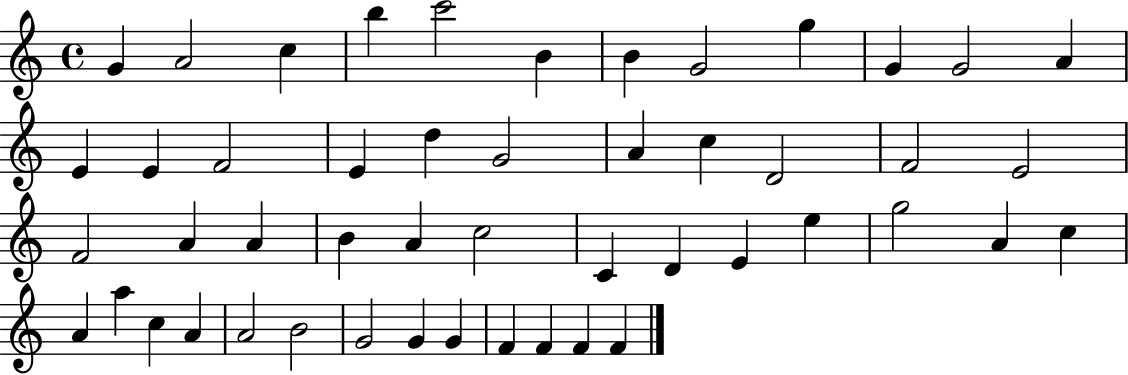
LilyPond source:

{
  \clef treble
  \time 4/4
  \defaultTimeSignature
  \key c \major
  g'4 a'2 c''4 | b''4 c'''2 b'4 | b'4 g'2 g''4 | g'4 g'2 a'4 | \break e'4 e'4 f'2 | e'4 d''4 g'2 | a'4 c''4 d'2 | f'2 e'2 | \break f'2 a'4 a'4 | b'4 a'4 c''2 | c'4 d'4 e'4 e''4 | g''2 a'4 c''4 | \break a'4 a''4 c''4 a'4 | a'2 b'2 | g'2 g'4 g'4 | f'4 f'4 f'4 f'4 | \break \bar "|."
}